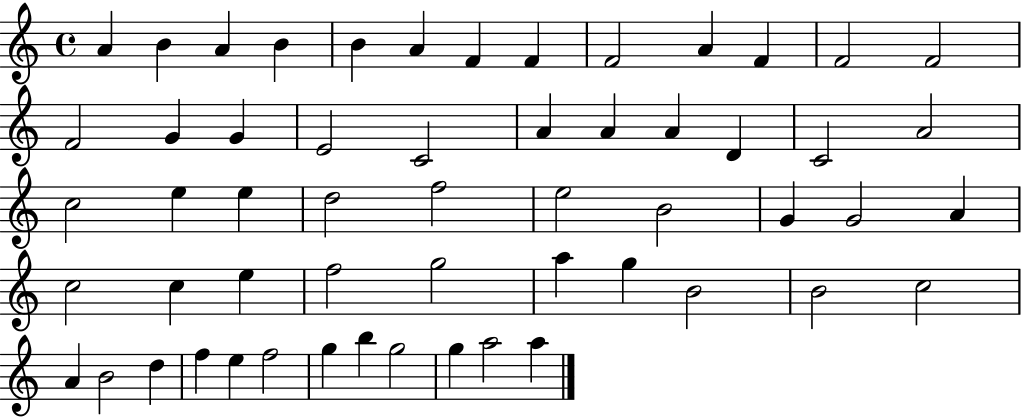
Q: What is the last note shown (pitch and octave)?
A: A5